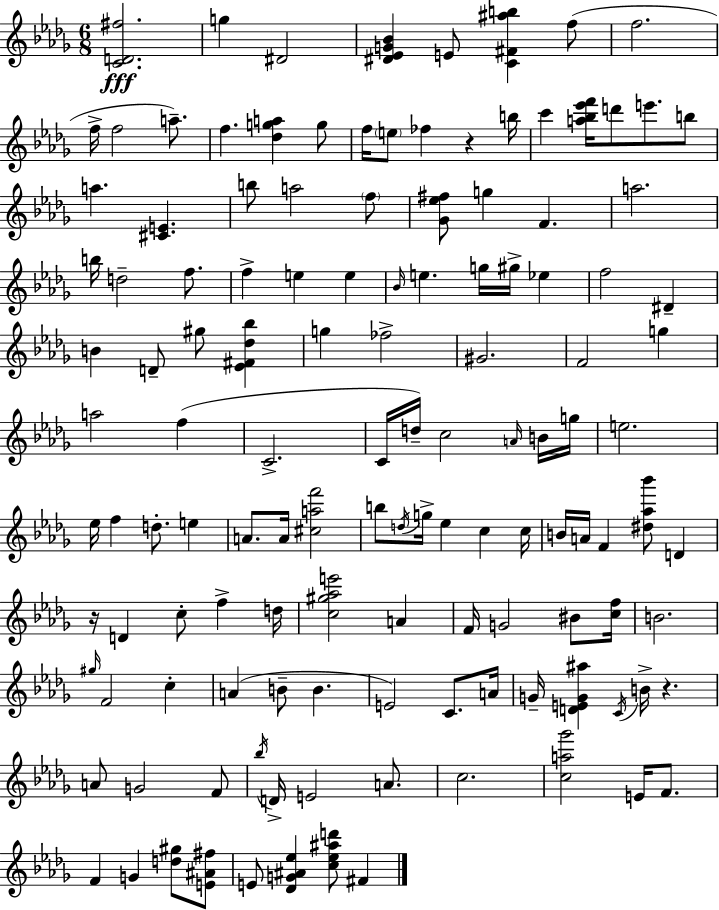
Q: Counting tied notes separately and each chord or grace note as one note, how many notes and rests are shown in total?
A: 128